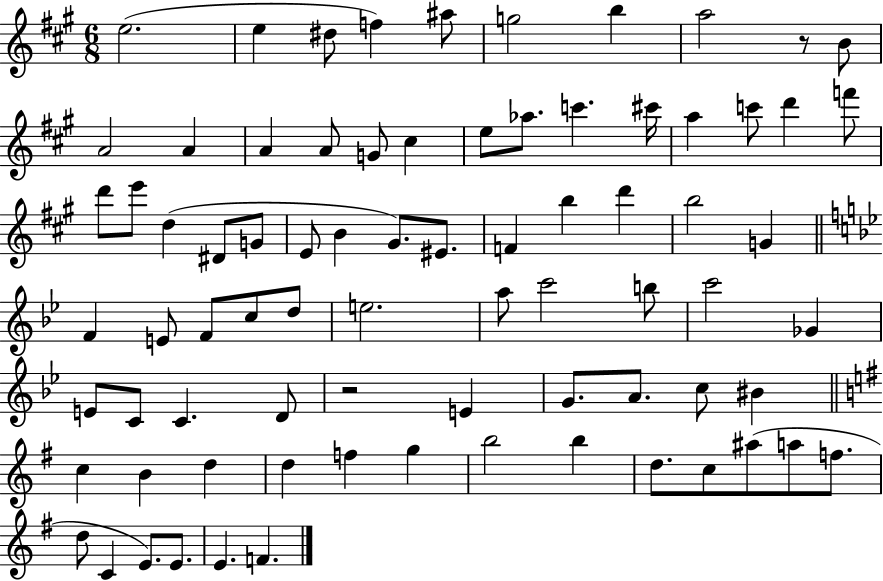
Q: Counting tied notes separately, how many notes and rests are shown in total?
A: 78